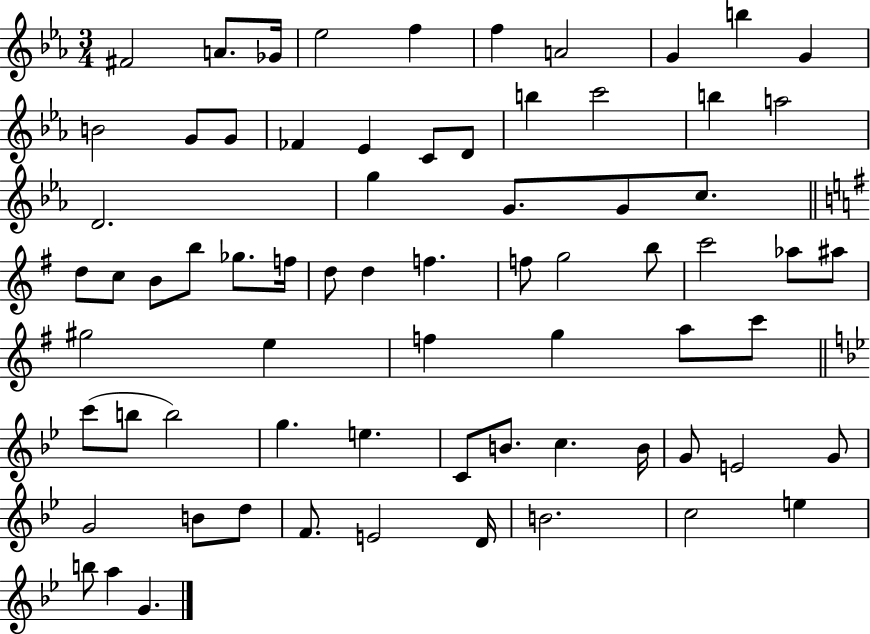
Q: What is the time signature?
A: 3/4